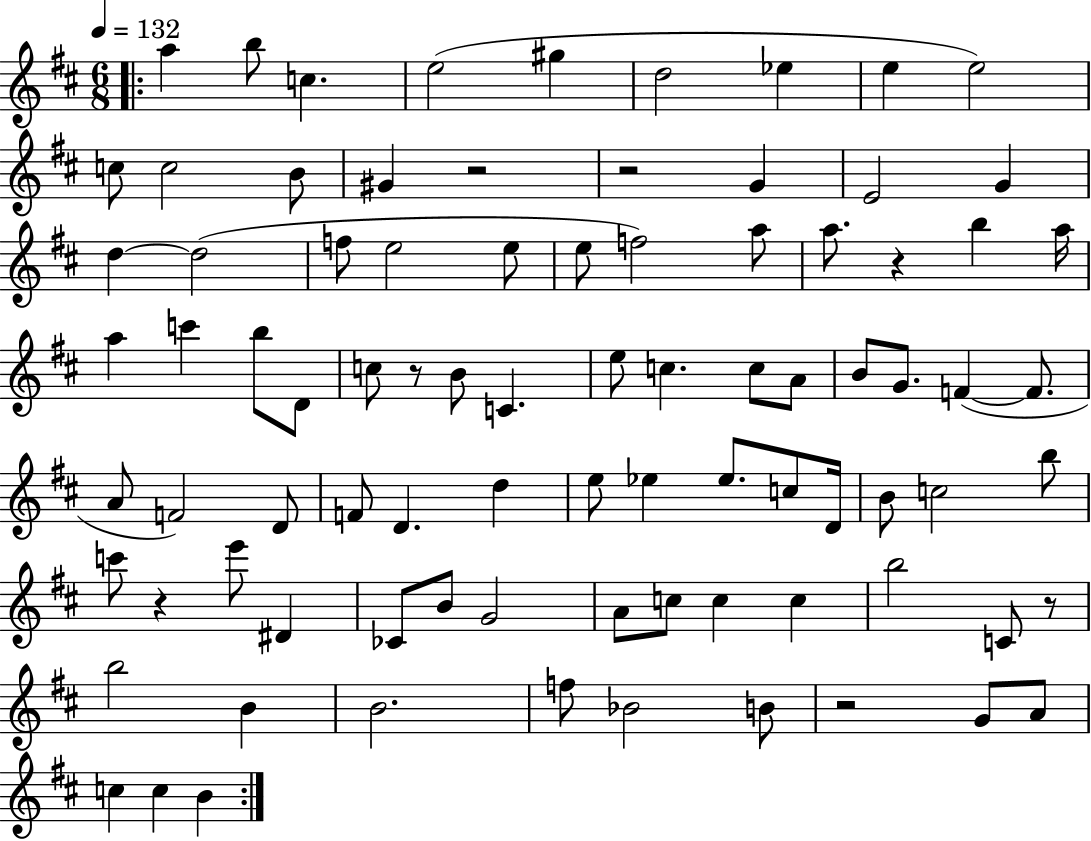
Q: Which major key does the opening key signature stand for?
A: D major